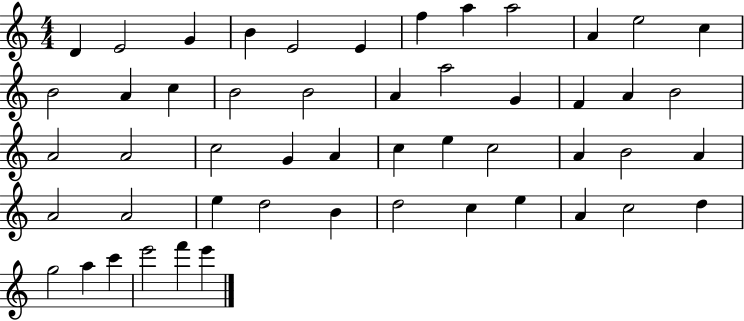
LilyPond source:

{
  \clef treble
  \numericTimeSignature
  \time 4/4
  \key c \major
  d'4 e'2 g'4 | b'4 e'2 e'4 | f''4 a''4 a''2 | a'4 e''2 c''4 | \break b'2 a'4 c''4 | b'2 b'2 | a'4 a''2 g'4 | f'4 a'4 b'2 | \break a'2 a'2 | c''2 g'4 a'4 | c''4 e''4 c''2 | a'4 b'2 a'4 | \break a'2 a'2 | e''4 d''2 b'4 | d''2 c''4 e''4 | a'4 c''2 d''4 | \break g''2 a''4 c'''4 | e'''2 f'''4 e'''4 | \bar "|."
}